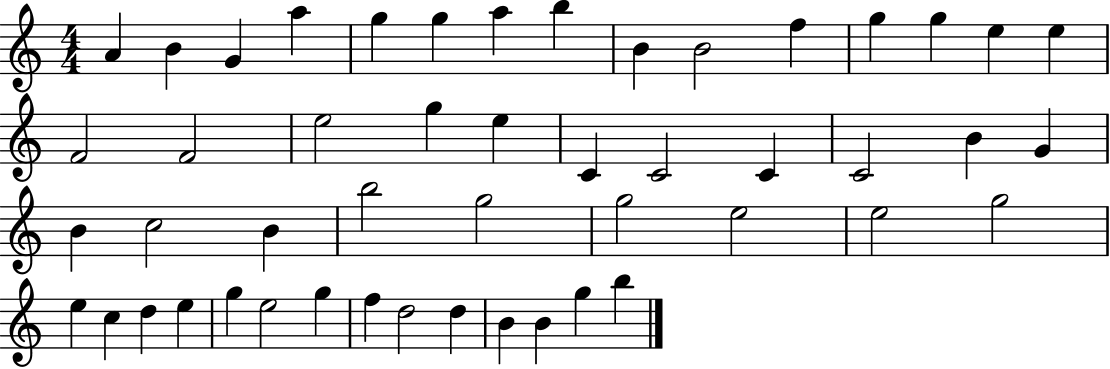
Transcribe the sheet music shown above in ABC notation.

X:1
T:
M:4/4
L:1/8
K:C
A2 B2 G2 a2 | g2 g2 a2 b2 | B2 B4 f2 | g2 g2 e2 e2 |
F4 F4 | e4 g2 e2 | C2 C4 C2 | C4 B2 G2 |
B2 c4 B2 | b4 g4 | g4 e4 | e4 g4 |
e2 c2 d2 e2 | g2 e4 g2 | f2 d4 d2 | B2 B2 g2 b2 |]